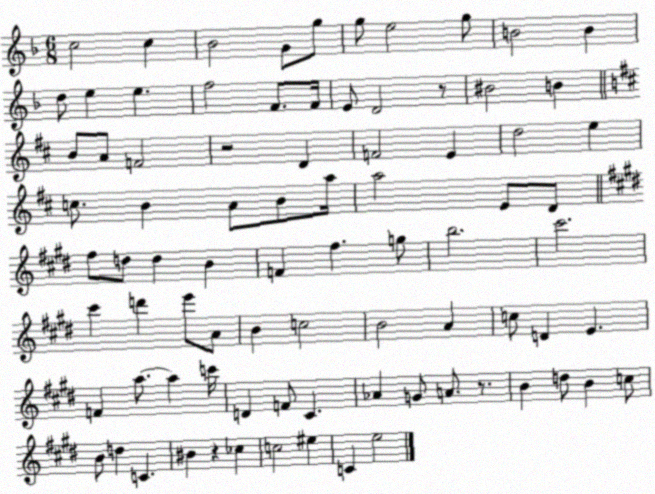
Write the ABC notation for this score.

X:1
T:
M:6/8
L:1/8
K:F
c4 c2 | B4 G g | g e4 g | =B4 =B2 |
d e2 e3 | f4 F3/2 F/2 | E D4 z | ^B4 =B2 ||
K:D
B A =F4 | z4 D2 | =F4 E2 | d4 e2 |
=c3/2 B2 A B a/2 | a4 E D ||
K:E
f =d =d2 B2 | =F2 ^f3 =g | b6 | c'6 |
c'2 =d'2 e' A | B2 =c4 | B4 A2 | =c =D2 E3 |
=F2 a3/2- a2 =c'/2 | =D2 =F C3 | _A2 =G =A3/2 z3/2 | B2 =d B2 =c |
B =d2 =C3 | ^B2 z2 _c2 | =c4 ^e2 | =C2 e4 |]